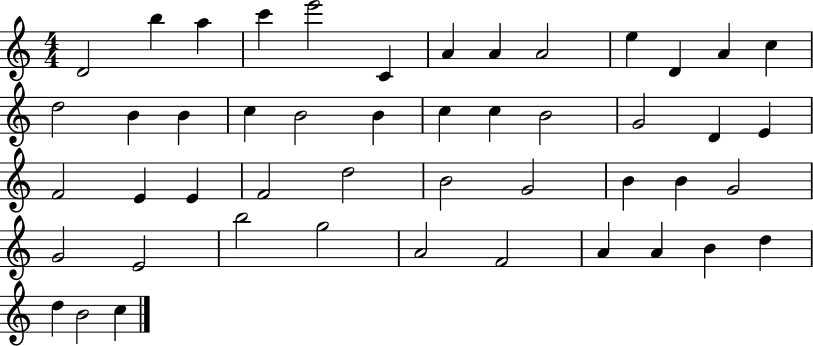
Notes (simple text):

D4/h B5/q A5/q C6/q E6/h C4/q A4/q A4/q A4/h E5/q D4/q A4/q C5/q D5/h B4/q B4/q C5/q B4/h B4/q C5/q C5/q B4/h G4/h D4/q E4/q F4/h E4/q E4/q F4/h D5/h B4/h G4/h B4/q B4/q G4/h G4/h E4/h B5/h G5/h A4/h F4/h A4/q A4/q B4/q D5/q D5/q B4/h C5/q